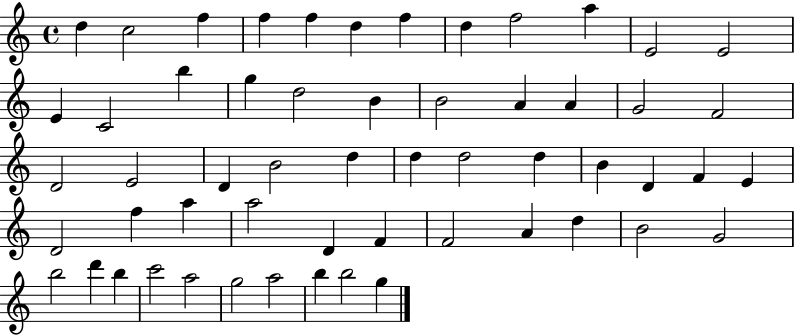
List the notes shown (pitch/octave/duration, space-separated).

D5/q C5/h F5/q F5/q F5/q D5/q F5/q D5/q F5/h A5/q E4/h E4/h E4/q C4/h B5/q G5/q D5/h B4/q B4/h A4/q A4/q G4/h F4/h D4/h E4/h D4/q B4/h D5/q D5/q D5/h D5/q B4/q D4/q F4/q E4/q D4/h F5/q A5/q A5/h D4/q F4/q F4/h A4/q D5/q B4/h G4/h B5/h D6/q B5/q C6/h A5/h G5/h A5/h B5/q B5/h G5/q